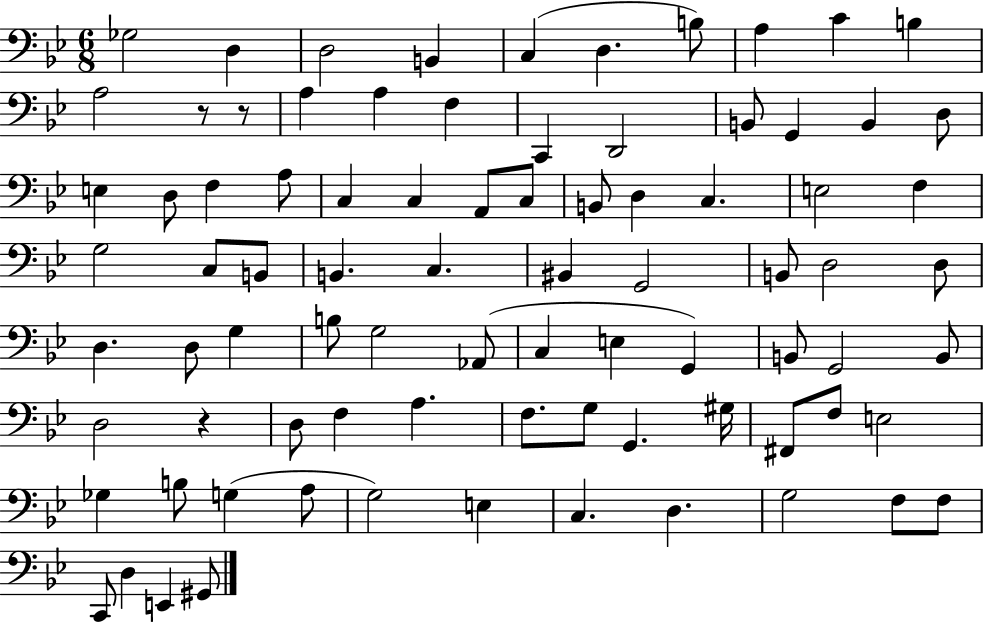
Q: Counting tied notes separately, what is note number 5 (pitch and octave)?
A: C3